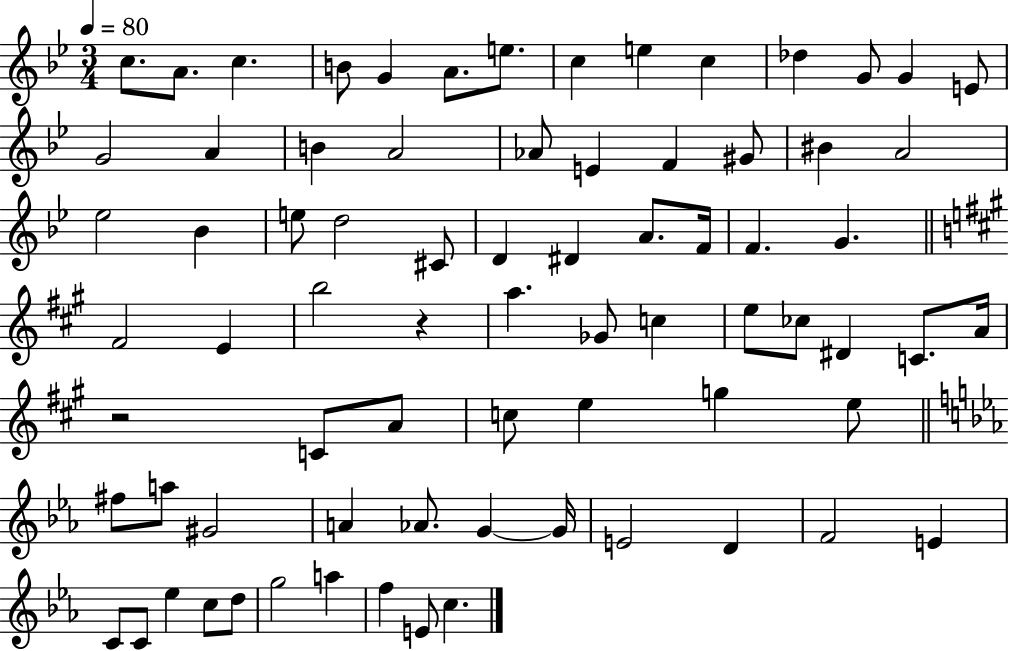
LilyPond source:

{
  \clef treble
  \numericTimeSignature
  \time 3/4
  \key bes \major
  \tempo 4 = 80
  c''8. a'8. c''4. | b'8 g'4 a'8. e''8. | c''4 e''4 c''4 | des''4 g'8 g'4 e'8 | \break g'2 a'4 | b'4 a'2 | aes'8 e'4 f'4 gis'8 | bis'4 a'2 | \break ees''2 bes'4 | e''8 d''2 cis'8 | d'4 dis'4 a'8. f'16 | f'4. g'4. | \break \bar "||" \break \key a \major fis'2 e'4 | b''2 r4 | a''4. ges'8 c''4 | e''8 ces''8 dis'4 c'8. a'16 | \break r2 c'8 a'8 | c''8 e''4 g''4 e''8 | \bar "||" \break \key ees \major fis''8 a''8 gis'2 | a'4 aes'8. g'4~ g'16 | e'2 d'4 | f'2 e'4 | \break c'8 c'8 ees''4 c''8 d''8 | g''2 a''4 | f''4 e'8 c''4. | \bar "|."
}